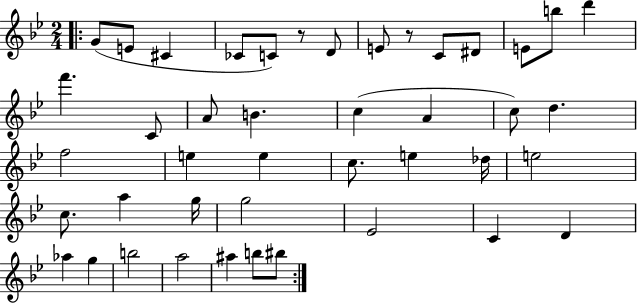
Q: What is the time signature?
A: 2/4